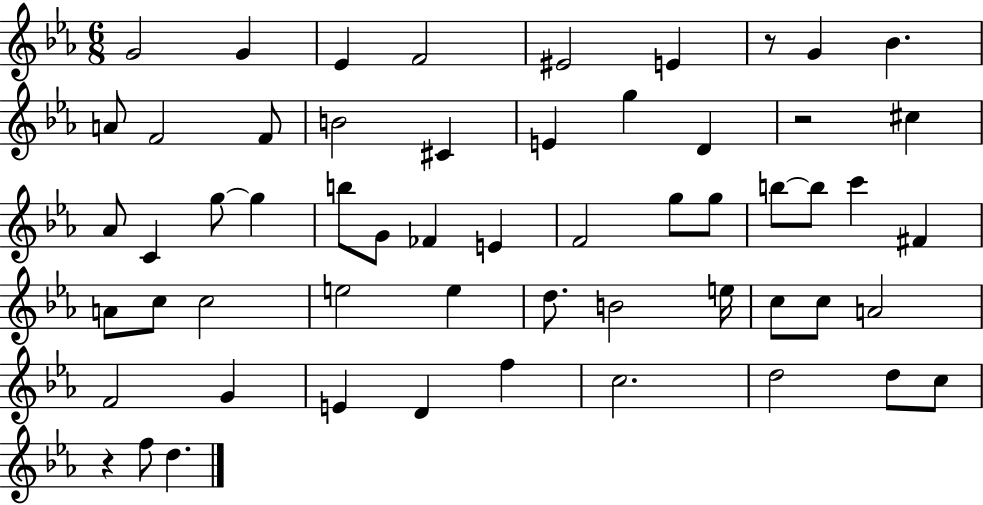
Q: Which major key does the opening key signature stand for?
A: Eb major